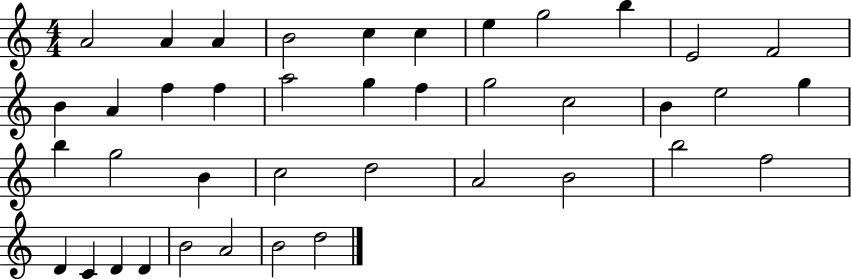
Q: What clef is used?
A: treble